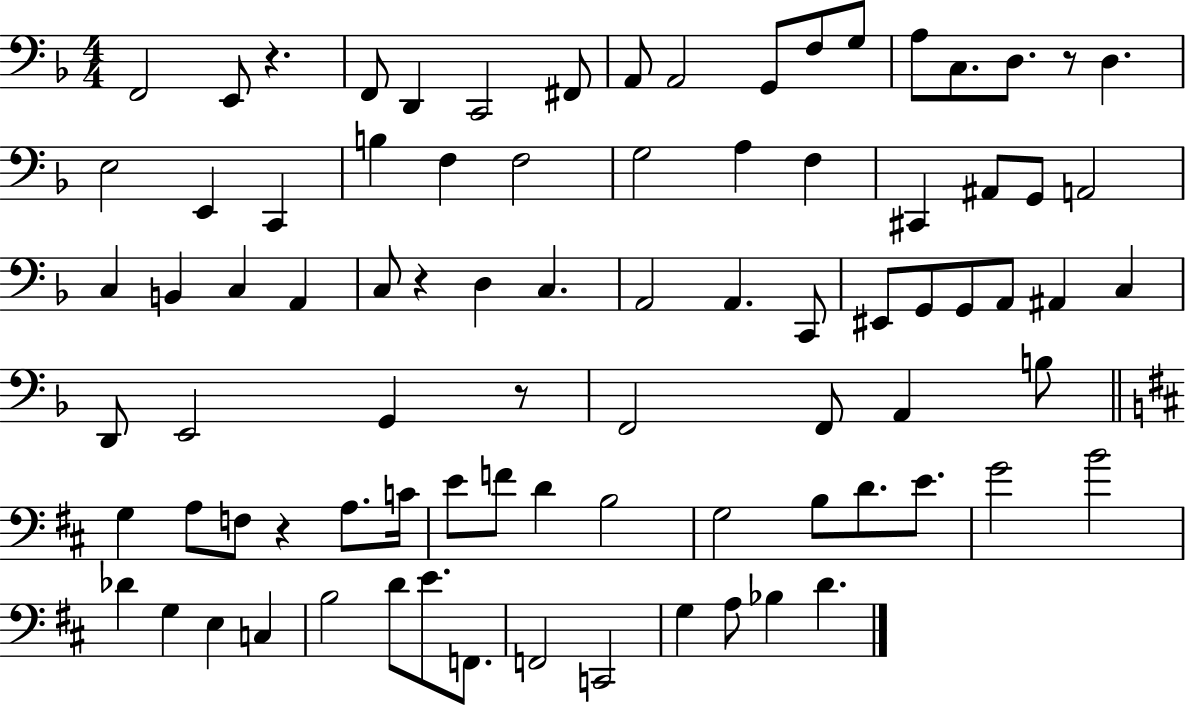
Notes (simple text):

F2/h E2/e R/q. F2/e D2/q C2/h F#2/e A2/e A2/h G2/e F3/e G3/e A3/e C3/e. D3/e. R/e D3/q. E3/h E2/q C2/q B3/q F3/q F3/h G3/h A3/q F3/q C#2/q A#2/e G2/e A2/h C3/q B2/q C3/q A2/q C3/e R/q D3/q C3/q. A2/h A2/q. C2/e E#2/e G2/e G2/e A2/e A#2/q C3/q D2/e E2/h G2/q R/e F2/h F2/e A2/q B3/e G3/q A3/e F3/e R/q A3/e. C4/s E4/e F4/e D4/q B3/h G3/h B3/e D4/e. E4/e. G4/h B4/h Db4/q G3/q E3/q C3/q B3/h D4/e E4/e. F2/e. F2/h C2/h G3/q A3/e Bb3/q D4/q.